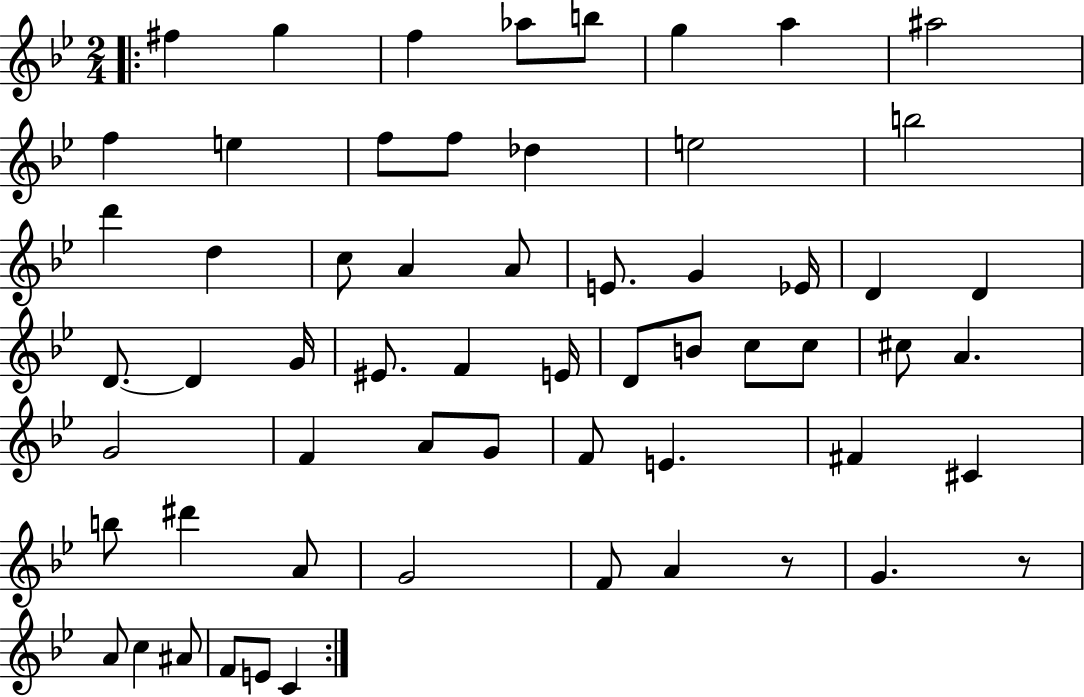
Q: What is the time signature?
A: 2/4